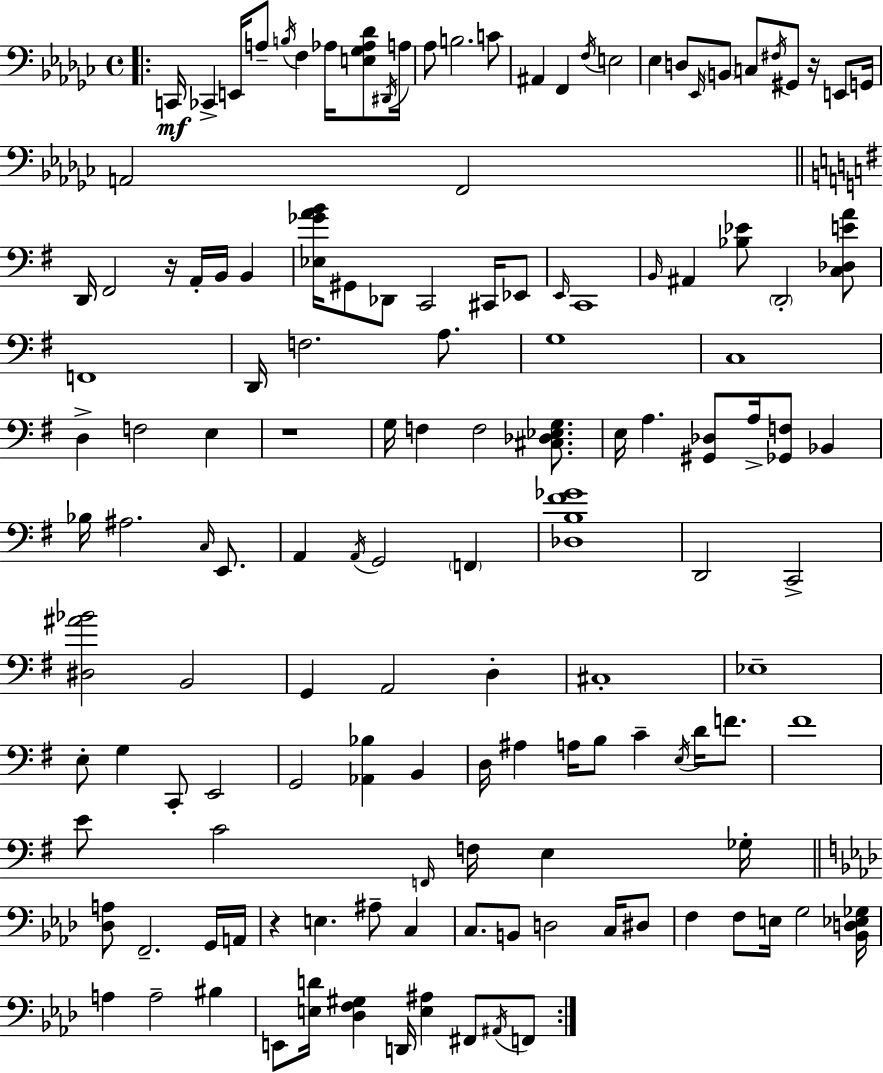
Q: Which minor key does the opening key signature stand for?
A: Eb minor